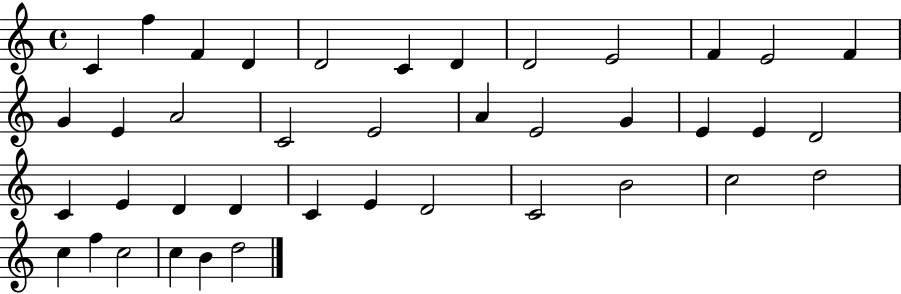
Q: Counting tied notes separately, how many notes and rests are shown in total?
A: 40